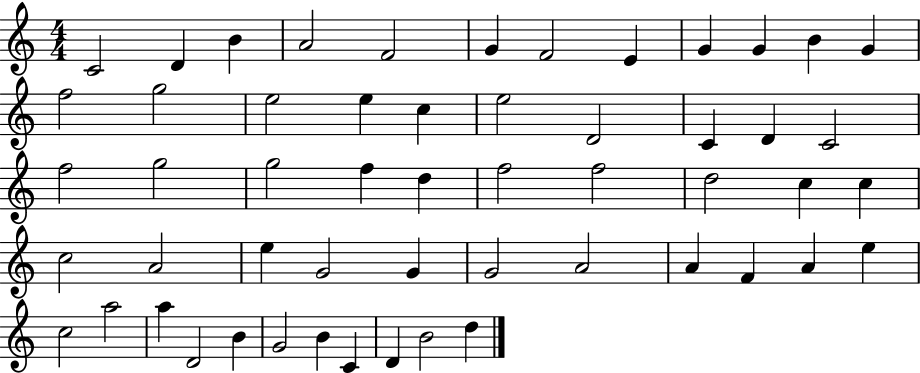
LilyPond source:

{
  \clef treble
  \numericTimeSignature
  \time 4/4
  \key c \major
  c'2 d'4 b'4 | a'2 f'2 | g'4 f'2 e'4 | g'4 g'4 b'4 g'4 | \break f''2 g''2 | e''2 e''4 c''4 | e''2 d'2 | c'4 d'4 c'2 | \break f''2 g''2 | g''2 f''4 d''4 | f''2 f''2 | d''2 c''4 c''4 | \break c''2 a'2 | e''4 g'2 g'4 | g'2 a'2 | a'4 f'4 a'4 e''4 | \break c''2 a''2 | a''4 d'2 b'4 | g'2 b'4 c'4 | d'4 b'2 d''4 | \break \bar "|."
}